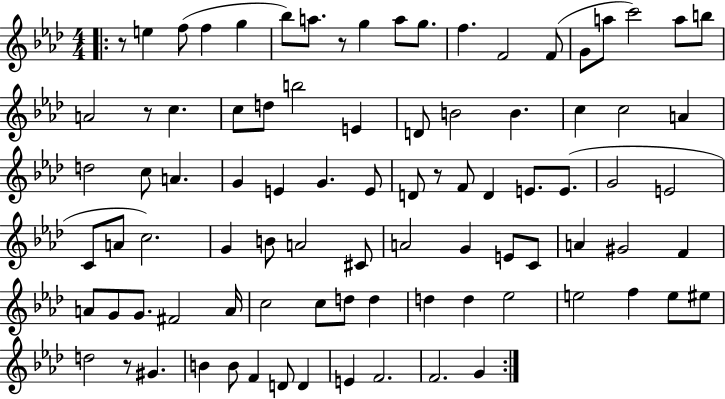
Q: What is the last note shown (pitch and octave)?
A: G4